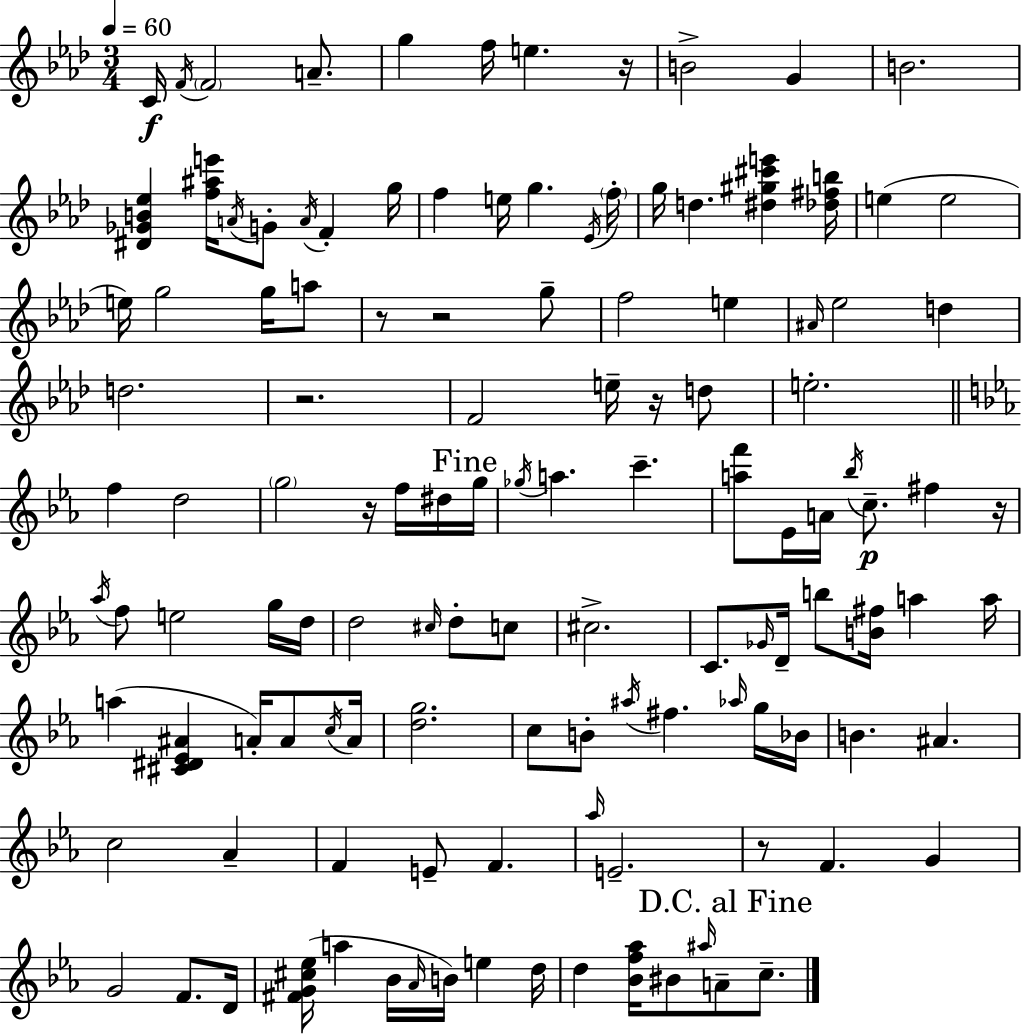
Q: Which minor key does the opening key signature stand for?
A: F minor